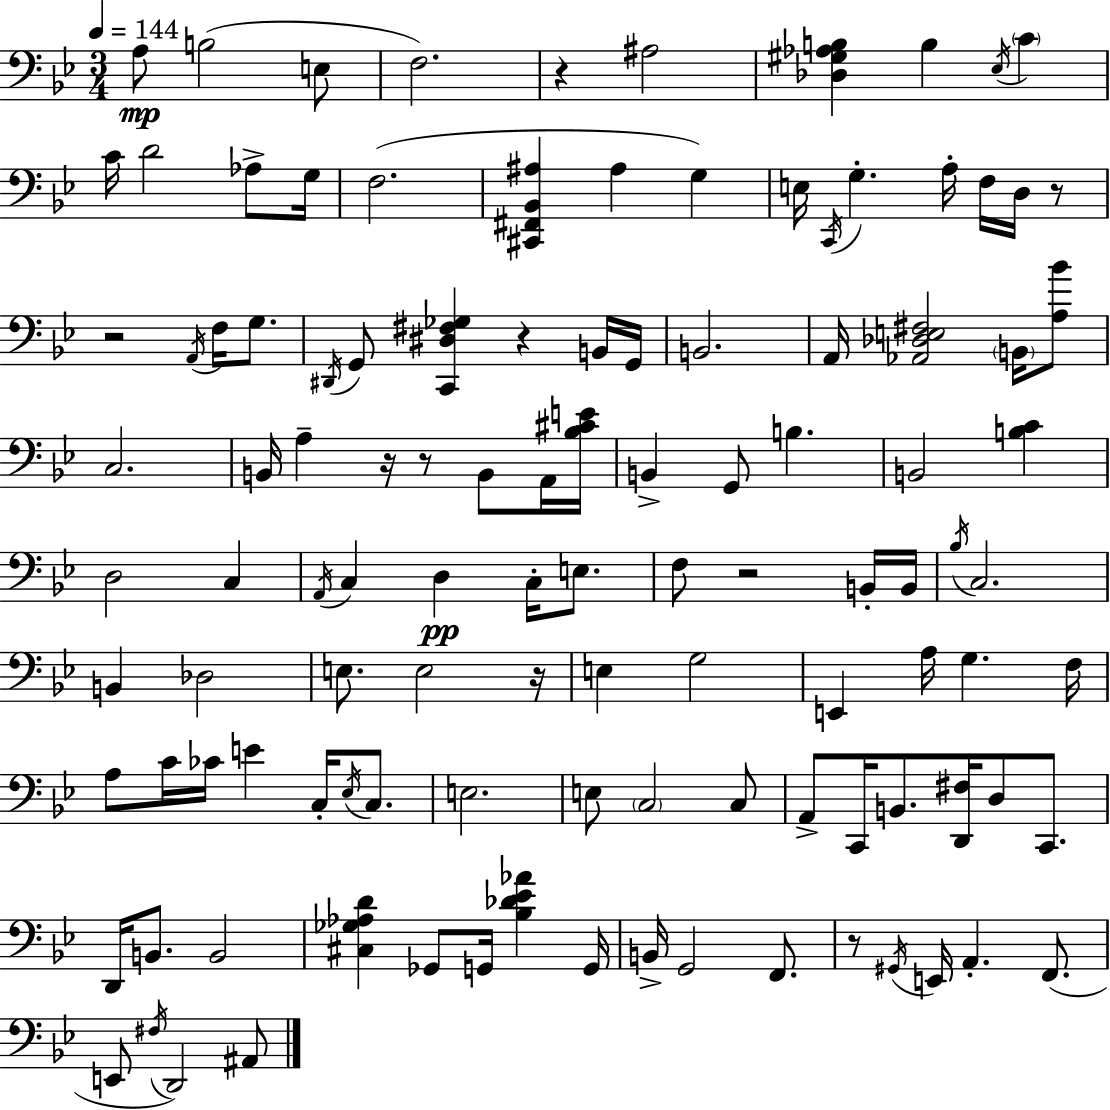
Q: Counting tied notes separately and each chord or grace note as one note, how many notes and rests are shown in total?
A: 114